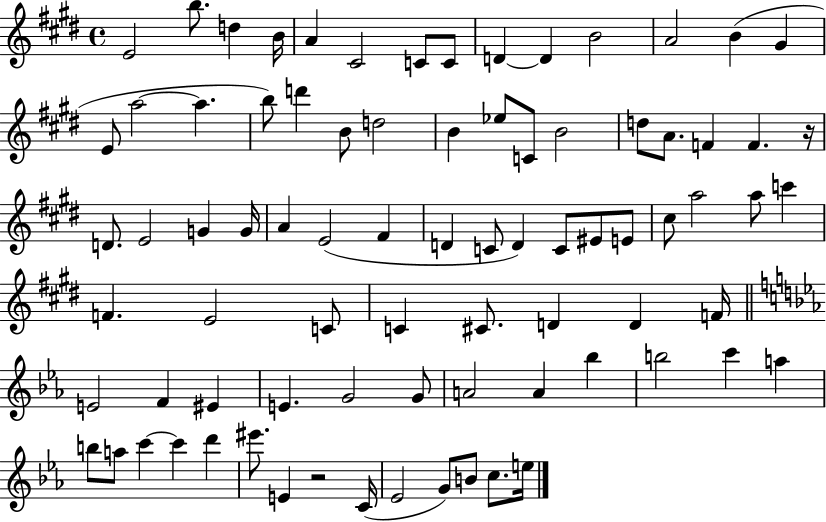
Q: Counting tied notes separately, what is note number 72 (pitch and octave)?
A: E#6